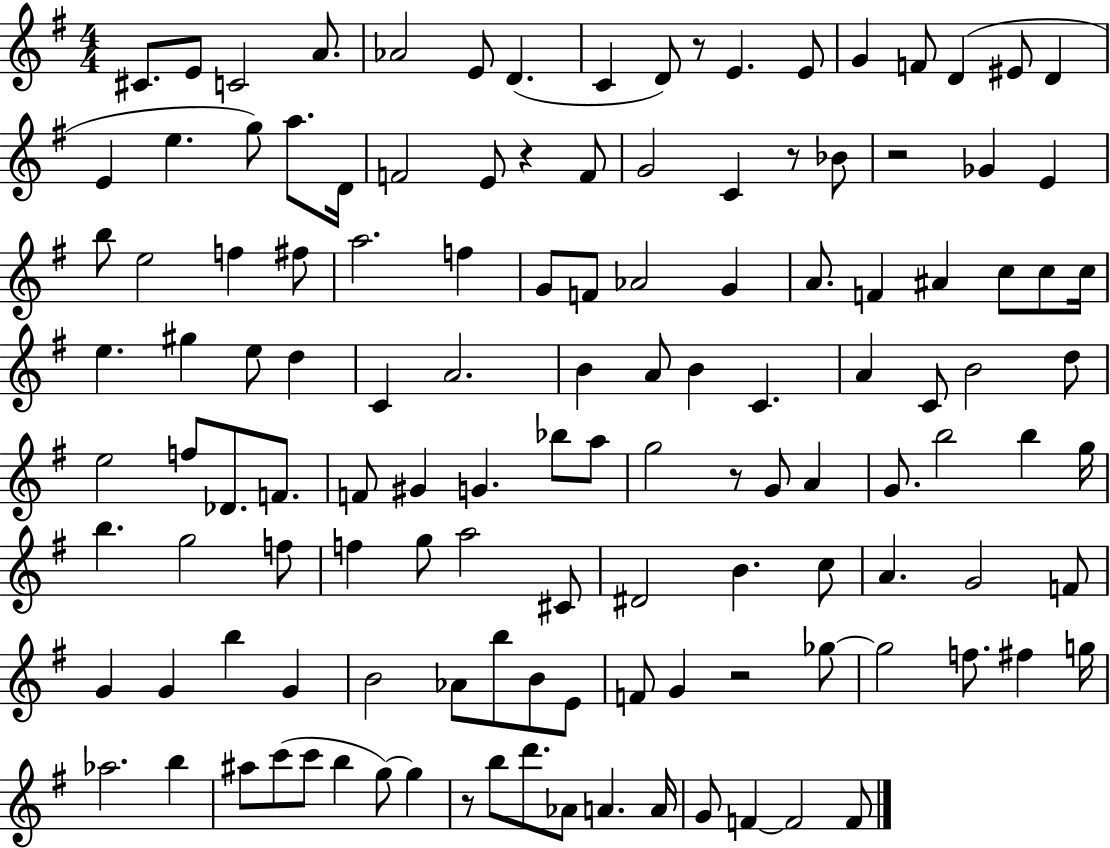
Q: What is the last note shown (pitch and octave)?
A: F4